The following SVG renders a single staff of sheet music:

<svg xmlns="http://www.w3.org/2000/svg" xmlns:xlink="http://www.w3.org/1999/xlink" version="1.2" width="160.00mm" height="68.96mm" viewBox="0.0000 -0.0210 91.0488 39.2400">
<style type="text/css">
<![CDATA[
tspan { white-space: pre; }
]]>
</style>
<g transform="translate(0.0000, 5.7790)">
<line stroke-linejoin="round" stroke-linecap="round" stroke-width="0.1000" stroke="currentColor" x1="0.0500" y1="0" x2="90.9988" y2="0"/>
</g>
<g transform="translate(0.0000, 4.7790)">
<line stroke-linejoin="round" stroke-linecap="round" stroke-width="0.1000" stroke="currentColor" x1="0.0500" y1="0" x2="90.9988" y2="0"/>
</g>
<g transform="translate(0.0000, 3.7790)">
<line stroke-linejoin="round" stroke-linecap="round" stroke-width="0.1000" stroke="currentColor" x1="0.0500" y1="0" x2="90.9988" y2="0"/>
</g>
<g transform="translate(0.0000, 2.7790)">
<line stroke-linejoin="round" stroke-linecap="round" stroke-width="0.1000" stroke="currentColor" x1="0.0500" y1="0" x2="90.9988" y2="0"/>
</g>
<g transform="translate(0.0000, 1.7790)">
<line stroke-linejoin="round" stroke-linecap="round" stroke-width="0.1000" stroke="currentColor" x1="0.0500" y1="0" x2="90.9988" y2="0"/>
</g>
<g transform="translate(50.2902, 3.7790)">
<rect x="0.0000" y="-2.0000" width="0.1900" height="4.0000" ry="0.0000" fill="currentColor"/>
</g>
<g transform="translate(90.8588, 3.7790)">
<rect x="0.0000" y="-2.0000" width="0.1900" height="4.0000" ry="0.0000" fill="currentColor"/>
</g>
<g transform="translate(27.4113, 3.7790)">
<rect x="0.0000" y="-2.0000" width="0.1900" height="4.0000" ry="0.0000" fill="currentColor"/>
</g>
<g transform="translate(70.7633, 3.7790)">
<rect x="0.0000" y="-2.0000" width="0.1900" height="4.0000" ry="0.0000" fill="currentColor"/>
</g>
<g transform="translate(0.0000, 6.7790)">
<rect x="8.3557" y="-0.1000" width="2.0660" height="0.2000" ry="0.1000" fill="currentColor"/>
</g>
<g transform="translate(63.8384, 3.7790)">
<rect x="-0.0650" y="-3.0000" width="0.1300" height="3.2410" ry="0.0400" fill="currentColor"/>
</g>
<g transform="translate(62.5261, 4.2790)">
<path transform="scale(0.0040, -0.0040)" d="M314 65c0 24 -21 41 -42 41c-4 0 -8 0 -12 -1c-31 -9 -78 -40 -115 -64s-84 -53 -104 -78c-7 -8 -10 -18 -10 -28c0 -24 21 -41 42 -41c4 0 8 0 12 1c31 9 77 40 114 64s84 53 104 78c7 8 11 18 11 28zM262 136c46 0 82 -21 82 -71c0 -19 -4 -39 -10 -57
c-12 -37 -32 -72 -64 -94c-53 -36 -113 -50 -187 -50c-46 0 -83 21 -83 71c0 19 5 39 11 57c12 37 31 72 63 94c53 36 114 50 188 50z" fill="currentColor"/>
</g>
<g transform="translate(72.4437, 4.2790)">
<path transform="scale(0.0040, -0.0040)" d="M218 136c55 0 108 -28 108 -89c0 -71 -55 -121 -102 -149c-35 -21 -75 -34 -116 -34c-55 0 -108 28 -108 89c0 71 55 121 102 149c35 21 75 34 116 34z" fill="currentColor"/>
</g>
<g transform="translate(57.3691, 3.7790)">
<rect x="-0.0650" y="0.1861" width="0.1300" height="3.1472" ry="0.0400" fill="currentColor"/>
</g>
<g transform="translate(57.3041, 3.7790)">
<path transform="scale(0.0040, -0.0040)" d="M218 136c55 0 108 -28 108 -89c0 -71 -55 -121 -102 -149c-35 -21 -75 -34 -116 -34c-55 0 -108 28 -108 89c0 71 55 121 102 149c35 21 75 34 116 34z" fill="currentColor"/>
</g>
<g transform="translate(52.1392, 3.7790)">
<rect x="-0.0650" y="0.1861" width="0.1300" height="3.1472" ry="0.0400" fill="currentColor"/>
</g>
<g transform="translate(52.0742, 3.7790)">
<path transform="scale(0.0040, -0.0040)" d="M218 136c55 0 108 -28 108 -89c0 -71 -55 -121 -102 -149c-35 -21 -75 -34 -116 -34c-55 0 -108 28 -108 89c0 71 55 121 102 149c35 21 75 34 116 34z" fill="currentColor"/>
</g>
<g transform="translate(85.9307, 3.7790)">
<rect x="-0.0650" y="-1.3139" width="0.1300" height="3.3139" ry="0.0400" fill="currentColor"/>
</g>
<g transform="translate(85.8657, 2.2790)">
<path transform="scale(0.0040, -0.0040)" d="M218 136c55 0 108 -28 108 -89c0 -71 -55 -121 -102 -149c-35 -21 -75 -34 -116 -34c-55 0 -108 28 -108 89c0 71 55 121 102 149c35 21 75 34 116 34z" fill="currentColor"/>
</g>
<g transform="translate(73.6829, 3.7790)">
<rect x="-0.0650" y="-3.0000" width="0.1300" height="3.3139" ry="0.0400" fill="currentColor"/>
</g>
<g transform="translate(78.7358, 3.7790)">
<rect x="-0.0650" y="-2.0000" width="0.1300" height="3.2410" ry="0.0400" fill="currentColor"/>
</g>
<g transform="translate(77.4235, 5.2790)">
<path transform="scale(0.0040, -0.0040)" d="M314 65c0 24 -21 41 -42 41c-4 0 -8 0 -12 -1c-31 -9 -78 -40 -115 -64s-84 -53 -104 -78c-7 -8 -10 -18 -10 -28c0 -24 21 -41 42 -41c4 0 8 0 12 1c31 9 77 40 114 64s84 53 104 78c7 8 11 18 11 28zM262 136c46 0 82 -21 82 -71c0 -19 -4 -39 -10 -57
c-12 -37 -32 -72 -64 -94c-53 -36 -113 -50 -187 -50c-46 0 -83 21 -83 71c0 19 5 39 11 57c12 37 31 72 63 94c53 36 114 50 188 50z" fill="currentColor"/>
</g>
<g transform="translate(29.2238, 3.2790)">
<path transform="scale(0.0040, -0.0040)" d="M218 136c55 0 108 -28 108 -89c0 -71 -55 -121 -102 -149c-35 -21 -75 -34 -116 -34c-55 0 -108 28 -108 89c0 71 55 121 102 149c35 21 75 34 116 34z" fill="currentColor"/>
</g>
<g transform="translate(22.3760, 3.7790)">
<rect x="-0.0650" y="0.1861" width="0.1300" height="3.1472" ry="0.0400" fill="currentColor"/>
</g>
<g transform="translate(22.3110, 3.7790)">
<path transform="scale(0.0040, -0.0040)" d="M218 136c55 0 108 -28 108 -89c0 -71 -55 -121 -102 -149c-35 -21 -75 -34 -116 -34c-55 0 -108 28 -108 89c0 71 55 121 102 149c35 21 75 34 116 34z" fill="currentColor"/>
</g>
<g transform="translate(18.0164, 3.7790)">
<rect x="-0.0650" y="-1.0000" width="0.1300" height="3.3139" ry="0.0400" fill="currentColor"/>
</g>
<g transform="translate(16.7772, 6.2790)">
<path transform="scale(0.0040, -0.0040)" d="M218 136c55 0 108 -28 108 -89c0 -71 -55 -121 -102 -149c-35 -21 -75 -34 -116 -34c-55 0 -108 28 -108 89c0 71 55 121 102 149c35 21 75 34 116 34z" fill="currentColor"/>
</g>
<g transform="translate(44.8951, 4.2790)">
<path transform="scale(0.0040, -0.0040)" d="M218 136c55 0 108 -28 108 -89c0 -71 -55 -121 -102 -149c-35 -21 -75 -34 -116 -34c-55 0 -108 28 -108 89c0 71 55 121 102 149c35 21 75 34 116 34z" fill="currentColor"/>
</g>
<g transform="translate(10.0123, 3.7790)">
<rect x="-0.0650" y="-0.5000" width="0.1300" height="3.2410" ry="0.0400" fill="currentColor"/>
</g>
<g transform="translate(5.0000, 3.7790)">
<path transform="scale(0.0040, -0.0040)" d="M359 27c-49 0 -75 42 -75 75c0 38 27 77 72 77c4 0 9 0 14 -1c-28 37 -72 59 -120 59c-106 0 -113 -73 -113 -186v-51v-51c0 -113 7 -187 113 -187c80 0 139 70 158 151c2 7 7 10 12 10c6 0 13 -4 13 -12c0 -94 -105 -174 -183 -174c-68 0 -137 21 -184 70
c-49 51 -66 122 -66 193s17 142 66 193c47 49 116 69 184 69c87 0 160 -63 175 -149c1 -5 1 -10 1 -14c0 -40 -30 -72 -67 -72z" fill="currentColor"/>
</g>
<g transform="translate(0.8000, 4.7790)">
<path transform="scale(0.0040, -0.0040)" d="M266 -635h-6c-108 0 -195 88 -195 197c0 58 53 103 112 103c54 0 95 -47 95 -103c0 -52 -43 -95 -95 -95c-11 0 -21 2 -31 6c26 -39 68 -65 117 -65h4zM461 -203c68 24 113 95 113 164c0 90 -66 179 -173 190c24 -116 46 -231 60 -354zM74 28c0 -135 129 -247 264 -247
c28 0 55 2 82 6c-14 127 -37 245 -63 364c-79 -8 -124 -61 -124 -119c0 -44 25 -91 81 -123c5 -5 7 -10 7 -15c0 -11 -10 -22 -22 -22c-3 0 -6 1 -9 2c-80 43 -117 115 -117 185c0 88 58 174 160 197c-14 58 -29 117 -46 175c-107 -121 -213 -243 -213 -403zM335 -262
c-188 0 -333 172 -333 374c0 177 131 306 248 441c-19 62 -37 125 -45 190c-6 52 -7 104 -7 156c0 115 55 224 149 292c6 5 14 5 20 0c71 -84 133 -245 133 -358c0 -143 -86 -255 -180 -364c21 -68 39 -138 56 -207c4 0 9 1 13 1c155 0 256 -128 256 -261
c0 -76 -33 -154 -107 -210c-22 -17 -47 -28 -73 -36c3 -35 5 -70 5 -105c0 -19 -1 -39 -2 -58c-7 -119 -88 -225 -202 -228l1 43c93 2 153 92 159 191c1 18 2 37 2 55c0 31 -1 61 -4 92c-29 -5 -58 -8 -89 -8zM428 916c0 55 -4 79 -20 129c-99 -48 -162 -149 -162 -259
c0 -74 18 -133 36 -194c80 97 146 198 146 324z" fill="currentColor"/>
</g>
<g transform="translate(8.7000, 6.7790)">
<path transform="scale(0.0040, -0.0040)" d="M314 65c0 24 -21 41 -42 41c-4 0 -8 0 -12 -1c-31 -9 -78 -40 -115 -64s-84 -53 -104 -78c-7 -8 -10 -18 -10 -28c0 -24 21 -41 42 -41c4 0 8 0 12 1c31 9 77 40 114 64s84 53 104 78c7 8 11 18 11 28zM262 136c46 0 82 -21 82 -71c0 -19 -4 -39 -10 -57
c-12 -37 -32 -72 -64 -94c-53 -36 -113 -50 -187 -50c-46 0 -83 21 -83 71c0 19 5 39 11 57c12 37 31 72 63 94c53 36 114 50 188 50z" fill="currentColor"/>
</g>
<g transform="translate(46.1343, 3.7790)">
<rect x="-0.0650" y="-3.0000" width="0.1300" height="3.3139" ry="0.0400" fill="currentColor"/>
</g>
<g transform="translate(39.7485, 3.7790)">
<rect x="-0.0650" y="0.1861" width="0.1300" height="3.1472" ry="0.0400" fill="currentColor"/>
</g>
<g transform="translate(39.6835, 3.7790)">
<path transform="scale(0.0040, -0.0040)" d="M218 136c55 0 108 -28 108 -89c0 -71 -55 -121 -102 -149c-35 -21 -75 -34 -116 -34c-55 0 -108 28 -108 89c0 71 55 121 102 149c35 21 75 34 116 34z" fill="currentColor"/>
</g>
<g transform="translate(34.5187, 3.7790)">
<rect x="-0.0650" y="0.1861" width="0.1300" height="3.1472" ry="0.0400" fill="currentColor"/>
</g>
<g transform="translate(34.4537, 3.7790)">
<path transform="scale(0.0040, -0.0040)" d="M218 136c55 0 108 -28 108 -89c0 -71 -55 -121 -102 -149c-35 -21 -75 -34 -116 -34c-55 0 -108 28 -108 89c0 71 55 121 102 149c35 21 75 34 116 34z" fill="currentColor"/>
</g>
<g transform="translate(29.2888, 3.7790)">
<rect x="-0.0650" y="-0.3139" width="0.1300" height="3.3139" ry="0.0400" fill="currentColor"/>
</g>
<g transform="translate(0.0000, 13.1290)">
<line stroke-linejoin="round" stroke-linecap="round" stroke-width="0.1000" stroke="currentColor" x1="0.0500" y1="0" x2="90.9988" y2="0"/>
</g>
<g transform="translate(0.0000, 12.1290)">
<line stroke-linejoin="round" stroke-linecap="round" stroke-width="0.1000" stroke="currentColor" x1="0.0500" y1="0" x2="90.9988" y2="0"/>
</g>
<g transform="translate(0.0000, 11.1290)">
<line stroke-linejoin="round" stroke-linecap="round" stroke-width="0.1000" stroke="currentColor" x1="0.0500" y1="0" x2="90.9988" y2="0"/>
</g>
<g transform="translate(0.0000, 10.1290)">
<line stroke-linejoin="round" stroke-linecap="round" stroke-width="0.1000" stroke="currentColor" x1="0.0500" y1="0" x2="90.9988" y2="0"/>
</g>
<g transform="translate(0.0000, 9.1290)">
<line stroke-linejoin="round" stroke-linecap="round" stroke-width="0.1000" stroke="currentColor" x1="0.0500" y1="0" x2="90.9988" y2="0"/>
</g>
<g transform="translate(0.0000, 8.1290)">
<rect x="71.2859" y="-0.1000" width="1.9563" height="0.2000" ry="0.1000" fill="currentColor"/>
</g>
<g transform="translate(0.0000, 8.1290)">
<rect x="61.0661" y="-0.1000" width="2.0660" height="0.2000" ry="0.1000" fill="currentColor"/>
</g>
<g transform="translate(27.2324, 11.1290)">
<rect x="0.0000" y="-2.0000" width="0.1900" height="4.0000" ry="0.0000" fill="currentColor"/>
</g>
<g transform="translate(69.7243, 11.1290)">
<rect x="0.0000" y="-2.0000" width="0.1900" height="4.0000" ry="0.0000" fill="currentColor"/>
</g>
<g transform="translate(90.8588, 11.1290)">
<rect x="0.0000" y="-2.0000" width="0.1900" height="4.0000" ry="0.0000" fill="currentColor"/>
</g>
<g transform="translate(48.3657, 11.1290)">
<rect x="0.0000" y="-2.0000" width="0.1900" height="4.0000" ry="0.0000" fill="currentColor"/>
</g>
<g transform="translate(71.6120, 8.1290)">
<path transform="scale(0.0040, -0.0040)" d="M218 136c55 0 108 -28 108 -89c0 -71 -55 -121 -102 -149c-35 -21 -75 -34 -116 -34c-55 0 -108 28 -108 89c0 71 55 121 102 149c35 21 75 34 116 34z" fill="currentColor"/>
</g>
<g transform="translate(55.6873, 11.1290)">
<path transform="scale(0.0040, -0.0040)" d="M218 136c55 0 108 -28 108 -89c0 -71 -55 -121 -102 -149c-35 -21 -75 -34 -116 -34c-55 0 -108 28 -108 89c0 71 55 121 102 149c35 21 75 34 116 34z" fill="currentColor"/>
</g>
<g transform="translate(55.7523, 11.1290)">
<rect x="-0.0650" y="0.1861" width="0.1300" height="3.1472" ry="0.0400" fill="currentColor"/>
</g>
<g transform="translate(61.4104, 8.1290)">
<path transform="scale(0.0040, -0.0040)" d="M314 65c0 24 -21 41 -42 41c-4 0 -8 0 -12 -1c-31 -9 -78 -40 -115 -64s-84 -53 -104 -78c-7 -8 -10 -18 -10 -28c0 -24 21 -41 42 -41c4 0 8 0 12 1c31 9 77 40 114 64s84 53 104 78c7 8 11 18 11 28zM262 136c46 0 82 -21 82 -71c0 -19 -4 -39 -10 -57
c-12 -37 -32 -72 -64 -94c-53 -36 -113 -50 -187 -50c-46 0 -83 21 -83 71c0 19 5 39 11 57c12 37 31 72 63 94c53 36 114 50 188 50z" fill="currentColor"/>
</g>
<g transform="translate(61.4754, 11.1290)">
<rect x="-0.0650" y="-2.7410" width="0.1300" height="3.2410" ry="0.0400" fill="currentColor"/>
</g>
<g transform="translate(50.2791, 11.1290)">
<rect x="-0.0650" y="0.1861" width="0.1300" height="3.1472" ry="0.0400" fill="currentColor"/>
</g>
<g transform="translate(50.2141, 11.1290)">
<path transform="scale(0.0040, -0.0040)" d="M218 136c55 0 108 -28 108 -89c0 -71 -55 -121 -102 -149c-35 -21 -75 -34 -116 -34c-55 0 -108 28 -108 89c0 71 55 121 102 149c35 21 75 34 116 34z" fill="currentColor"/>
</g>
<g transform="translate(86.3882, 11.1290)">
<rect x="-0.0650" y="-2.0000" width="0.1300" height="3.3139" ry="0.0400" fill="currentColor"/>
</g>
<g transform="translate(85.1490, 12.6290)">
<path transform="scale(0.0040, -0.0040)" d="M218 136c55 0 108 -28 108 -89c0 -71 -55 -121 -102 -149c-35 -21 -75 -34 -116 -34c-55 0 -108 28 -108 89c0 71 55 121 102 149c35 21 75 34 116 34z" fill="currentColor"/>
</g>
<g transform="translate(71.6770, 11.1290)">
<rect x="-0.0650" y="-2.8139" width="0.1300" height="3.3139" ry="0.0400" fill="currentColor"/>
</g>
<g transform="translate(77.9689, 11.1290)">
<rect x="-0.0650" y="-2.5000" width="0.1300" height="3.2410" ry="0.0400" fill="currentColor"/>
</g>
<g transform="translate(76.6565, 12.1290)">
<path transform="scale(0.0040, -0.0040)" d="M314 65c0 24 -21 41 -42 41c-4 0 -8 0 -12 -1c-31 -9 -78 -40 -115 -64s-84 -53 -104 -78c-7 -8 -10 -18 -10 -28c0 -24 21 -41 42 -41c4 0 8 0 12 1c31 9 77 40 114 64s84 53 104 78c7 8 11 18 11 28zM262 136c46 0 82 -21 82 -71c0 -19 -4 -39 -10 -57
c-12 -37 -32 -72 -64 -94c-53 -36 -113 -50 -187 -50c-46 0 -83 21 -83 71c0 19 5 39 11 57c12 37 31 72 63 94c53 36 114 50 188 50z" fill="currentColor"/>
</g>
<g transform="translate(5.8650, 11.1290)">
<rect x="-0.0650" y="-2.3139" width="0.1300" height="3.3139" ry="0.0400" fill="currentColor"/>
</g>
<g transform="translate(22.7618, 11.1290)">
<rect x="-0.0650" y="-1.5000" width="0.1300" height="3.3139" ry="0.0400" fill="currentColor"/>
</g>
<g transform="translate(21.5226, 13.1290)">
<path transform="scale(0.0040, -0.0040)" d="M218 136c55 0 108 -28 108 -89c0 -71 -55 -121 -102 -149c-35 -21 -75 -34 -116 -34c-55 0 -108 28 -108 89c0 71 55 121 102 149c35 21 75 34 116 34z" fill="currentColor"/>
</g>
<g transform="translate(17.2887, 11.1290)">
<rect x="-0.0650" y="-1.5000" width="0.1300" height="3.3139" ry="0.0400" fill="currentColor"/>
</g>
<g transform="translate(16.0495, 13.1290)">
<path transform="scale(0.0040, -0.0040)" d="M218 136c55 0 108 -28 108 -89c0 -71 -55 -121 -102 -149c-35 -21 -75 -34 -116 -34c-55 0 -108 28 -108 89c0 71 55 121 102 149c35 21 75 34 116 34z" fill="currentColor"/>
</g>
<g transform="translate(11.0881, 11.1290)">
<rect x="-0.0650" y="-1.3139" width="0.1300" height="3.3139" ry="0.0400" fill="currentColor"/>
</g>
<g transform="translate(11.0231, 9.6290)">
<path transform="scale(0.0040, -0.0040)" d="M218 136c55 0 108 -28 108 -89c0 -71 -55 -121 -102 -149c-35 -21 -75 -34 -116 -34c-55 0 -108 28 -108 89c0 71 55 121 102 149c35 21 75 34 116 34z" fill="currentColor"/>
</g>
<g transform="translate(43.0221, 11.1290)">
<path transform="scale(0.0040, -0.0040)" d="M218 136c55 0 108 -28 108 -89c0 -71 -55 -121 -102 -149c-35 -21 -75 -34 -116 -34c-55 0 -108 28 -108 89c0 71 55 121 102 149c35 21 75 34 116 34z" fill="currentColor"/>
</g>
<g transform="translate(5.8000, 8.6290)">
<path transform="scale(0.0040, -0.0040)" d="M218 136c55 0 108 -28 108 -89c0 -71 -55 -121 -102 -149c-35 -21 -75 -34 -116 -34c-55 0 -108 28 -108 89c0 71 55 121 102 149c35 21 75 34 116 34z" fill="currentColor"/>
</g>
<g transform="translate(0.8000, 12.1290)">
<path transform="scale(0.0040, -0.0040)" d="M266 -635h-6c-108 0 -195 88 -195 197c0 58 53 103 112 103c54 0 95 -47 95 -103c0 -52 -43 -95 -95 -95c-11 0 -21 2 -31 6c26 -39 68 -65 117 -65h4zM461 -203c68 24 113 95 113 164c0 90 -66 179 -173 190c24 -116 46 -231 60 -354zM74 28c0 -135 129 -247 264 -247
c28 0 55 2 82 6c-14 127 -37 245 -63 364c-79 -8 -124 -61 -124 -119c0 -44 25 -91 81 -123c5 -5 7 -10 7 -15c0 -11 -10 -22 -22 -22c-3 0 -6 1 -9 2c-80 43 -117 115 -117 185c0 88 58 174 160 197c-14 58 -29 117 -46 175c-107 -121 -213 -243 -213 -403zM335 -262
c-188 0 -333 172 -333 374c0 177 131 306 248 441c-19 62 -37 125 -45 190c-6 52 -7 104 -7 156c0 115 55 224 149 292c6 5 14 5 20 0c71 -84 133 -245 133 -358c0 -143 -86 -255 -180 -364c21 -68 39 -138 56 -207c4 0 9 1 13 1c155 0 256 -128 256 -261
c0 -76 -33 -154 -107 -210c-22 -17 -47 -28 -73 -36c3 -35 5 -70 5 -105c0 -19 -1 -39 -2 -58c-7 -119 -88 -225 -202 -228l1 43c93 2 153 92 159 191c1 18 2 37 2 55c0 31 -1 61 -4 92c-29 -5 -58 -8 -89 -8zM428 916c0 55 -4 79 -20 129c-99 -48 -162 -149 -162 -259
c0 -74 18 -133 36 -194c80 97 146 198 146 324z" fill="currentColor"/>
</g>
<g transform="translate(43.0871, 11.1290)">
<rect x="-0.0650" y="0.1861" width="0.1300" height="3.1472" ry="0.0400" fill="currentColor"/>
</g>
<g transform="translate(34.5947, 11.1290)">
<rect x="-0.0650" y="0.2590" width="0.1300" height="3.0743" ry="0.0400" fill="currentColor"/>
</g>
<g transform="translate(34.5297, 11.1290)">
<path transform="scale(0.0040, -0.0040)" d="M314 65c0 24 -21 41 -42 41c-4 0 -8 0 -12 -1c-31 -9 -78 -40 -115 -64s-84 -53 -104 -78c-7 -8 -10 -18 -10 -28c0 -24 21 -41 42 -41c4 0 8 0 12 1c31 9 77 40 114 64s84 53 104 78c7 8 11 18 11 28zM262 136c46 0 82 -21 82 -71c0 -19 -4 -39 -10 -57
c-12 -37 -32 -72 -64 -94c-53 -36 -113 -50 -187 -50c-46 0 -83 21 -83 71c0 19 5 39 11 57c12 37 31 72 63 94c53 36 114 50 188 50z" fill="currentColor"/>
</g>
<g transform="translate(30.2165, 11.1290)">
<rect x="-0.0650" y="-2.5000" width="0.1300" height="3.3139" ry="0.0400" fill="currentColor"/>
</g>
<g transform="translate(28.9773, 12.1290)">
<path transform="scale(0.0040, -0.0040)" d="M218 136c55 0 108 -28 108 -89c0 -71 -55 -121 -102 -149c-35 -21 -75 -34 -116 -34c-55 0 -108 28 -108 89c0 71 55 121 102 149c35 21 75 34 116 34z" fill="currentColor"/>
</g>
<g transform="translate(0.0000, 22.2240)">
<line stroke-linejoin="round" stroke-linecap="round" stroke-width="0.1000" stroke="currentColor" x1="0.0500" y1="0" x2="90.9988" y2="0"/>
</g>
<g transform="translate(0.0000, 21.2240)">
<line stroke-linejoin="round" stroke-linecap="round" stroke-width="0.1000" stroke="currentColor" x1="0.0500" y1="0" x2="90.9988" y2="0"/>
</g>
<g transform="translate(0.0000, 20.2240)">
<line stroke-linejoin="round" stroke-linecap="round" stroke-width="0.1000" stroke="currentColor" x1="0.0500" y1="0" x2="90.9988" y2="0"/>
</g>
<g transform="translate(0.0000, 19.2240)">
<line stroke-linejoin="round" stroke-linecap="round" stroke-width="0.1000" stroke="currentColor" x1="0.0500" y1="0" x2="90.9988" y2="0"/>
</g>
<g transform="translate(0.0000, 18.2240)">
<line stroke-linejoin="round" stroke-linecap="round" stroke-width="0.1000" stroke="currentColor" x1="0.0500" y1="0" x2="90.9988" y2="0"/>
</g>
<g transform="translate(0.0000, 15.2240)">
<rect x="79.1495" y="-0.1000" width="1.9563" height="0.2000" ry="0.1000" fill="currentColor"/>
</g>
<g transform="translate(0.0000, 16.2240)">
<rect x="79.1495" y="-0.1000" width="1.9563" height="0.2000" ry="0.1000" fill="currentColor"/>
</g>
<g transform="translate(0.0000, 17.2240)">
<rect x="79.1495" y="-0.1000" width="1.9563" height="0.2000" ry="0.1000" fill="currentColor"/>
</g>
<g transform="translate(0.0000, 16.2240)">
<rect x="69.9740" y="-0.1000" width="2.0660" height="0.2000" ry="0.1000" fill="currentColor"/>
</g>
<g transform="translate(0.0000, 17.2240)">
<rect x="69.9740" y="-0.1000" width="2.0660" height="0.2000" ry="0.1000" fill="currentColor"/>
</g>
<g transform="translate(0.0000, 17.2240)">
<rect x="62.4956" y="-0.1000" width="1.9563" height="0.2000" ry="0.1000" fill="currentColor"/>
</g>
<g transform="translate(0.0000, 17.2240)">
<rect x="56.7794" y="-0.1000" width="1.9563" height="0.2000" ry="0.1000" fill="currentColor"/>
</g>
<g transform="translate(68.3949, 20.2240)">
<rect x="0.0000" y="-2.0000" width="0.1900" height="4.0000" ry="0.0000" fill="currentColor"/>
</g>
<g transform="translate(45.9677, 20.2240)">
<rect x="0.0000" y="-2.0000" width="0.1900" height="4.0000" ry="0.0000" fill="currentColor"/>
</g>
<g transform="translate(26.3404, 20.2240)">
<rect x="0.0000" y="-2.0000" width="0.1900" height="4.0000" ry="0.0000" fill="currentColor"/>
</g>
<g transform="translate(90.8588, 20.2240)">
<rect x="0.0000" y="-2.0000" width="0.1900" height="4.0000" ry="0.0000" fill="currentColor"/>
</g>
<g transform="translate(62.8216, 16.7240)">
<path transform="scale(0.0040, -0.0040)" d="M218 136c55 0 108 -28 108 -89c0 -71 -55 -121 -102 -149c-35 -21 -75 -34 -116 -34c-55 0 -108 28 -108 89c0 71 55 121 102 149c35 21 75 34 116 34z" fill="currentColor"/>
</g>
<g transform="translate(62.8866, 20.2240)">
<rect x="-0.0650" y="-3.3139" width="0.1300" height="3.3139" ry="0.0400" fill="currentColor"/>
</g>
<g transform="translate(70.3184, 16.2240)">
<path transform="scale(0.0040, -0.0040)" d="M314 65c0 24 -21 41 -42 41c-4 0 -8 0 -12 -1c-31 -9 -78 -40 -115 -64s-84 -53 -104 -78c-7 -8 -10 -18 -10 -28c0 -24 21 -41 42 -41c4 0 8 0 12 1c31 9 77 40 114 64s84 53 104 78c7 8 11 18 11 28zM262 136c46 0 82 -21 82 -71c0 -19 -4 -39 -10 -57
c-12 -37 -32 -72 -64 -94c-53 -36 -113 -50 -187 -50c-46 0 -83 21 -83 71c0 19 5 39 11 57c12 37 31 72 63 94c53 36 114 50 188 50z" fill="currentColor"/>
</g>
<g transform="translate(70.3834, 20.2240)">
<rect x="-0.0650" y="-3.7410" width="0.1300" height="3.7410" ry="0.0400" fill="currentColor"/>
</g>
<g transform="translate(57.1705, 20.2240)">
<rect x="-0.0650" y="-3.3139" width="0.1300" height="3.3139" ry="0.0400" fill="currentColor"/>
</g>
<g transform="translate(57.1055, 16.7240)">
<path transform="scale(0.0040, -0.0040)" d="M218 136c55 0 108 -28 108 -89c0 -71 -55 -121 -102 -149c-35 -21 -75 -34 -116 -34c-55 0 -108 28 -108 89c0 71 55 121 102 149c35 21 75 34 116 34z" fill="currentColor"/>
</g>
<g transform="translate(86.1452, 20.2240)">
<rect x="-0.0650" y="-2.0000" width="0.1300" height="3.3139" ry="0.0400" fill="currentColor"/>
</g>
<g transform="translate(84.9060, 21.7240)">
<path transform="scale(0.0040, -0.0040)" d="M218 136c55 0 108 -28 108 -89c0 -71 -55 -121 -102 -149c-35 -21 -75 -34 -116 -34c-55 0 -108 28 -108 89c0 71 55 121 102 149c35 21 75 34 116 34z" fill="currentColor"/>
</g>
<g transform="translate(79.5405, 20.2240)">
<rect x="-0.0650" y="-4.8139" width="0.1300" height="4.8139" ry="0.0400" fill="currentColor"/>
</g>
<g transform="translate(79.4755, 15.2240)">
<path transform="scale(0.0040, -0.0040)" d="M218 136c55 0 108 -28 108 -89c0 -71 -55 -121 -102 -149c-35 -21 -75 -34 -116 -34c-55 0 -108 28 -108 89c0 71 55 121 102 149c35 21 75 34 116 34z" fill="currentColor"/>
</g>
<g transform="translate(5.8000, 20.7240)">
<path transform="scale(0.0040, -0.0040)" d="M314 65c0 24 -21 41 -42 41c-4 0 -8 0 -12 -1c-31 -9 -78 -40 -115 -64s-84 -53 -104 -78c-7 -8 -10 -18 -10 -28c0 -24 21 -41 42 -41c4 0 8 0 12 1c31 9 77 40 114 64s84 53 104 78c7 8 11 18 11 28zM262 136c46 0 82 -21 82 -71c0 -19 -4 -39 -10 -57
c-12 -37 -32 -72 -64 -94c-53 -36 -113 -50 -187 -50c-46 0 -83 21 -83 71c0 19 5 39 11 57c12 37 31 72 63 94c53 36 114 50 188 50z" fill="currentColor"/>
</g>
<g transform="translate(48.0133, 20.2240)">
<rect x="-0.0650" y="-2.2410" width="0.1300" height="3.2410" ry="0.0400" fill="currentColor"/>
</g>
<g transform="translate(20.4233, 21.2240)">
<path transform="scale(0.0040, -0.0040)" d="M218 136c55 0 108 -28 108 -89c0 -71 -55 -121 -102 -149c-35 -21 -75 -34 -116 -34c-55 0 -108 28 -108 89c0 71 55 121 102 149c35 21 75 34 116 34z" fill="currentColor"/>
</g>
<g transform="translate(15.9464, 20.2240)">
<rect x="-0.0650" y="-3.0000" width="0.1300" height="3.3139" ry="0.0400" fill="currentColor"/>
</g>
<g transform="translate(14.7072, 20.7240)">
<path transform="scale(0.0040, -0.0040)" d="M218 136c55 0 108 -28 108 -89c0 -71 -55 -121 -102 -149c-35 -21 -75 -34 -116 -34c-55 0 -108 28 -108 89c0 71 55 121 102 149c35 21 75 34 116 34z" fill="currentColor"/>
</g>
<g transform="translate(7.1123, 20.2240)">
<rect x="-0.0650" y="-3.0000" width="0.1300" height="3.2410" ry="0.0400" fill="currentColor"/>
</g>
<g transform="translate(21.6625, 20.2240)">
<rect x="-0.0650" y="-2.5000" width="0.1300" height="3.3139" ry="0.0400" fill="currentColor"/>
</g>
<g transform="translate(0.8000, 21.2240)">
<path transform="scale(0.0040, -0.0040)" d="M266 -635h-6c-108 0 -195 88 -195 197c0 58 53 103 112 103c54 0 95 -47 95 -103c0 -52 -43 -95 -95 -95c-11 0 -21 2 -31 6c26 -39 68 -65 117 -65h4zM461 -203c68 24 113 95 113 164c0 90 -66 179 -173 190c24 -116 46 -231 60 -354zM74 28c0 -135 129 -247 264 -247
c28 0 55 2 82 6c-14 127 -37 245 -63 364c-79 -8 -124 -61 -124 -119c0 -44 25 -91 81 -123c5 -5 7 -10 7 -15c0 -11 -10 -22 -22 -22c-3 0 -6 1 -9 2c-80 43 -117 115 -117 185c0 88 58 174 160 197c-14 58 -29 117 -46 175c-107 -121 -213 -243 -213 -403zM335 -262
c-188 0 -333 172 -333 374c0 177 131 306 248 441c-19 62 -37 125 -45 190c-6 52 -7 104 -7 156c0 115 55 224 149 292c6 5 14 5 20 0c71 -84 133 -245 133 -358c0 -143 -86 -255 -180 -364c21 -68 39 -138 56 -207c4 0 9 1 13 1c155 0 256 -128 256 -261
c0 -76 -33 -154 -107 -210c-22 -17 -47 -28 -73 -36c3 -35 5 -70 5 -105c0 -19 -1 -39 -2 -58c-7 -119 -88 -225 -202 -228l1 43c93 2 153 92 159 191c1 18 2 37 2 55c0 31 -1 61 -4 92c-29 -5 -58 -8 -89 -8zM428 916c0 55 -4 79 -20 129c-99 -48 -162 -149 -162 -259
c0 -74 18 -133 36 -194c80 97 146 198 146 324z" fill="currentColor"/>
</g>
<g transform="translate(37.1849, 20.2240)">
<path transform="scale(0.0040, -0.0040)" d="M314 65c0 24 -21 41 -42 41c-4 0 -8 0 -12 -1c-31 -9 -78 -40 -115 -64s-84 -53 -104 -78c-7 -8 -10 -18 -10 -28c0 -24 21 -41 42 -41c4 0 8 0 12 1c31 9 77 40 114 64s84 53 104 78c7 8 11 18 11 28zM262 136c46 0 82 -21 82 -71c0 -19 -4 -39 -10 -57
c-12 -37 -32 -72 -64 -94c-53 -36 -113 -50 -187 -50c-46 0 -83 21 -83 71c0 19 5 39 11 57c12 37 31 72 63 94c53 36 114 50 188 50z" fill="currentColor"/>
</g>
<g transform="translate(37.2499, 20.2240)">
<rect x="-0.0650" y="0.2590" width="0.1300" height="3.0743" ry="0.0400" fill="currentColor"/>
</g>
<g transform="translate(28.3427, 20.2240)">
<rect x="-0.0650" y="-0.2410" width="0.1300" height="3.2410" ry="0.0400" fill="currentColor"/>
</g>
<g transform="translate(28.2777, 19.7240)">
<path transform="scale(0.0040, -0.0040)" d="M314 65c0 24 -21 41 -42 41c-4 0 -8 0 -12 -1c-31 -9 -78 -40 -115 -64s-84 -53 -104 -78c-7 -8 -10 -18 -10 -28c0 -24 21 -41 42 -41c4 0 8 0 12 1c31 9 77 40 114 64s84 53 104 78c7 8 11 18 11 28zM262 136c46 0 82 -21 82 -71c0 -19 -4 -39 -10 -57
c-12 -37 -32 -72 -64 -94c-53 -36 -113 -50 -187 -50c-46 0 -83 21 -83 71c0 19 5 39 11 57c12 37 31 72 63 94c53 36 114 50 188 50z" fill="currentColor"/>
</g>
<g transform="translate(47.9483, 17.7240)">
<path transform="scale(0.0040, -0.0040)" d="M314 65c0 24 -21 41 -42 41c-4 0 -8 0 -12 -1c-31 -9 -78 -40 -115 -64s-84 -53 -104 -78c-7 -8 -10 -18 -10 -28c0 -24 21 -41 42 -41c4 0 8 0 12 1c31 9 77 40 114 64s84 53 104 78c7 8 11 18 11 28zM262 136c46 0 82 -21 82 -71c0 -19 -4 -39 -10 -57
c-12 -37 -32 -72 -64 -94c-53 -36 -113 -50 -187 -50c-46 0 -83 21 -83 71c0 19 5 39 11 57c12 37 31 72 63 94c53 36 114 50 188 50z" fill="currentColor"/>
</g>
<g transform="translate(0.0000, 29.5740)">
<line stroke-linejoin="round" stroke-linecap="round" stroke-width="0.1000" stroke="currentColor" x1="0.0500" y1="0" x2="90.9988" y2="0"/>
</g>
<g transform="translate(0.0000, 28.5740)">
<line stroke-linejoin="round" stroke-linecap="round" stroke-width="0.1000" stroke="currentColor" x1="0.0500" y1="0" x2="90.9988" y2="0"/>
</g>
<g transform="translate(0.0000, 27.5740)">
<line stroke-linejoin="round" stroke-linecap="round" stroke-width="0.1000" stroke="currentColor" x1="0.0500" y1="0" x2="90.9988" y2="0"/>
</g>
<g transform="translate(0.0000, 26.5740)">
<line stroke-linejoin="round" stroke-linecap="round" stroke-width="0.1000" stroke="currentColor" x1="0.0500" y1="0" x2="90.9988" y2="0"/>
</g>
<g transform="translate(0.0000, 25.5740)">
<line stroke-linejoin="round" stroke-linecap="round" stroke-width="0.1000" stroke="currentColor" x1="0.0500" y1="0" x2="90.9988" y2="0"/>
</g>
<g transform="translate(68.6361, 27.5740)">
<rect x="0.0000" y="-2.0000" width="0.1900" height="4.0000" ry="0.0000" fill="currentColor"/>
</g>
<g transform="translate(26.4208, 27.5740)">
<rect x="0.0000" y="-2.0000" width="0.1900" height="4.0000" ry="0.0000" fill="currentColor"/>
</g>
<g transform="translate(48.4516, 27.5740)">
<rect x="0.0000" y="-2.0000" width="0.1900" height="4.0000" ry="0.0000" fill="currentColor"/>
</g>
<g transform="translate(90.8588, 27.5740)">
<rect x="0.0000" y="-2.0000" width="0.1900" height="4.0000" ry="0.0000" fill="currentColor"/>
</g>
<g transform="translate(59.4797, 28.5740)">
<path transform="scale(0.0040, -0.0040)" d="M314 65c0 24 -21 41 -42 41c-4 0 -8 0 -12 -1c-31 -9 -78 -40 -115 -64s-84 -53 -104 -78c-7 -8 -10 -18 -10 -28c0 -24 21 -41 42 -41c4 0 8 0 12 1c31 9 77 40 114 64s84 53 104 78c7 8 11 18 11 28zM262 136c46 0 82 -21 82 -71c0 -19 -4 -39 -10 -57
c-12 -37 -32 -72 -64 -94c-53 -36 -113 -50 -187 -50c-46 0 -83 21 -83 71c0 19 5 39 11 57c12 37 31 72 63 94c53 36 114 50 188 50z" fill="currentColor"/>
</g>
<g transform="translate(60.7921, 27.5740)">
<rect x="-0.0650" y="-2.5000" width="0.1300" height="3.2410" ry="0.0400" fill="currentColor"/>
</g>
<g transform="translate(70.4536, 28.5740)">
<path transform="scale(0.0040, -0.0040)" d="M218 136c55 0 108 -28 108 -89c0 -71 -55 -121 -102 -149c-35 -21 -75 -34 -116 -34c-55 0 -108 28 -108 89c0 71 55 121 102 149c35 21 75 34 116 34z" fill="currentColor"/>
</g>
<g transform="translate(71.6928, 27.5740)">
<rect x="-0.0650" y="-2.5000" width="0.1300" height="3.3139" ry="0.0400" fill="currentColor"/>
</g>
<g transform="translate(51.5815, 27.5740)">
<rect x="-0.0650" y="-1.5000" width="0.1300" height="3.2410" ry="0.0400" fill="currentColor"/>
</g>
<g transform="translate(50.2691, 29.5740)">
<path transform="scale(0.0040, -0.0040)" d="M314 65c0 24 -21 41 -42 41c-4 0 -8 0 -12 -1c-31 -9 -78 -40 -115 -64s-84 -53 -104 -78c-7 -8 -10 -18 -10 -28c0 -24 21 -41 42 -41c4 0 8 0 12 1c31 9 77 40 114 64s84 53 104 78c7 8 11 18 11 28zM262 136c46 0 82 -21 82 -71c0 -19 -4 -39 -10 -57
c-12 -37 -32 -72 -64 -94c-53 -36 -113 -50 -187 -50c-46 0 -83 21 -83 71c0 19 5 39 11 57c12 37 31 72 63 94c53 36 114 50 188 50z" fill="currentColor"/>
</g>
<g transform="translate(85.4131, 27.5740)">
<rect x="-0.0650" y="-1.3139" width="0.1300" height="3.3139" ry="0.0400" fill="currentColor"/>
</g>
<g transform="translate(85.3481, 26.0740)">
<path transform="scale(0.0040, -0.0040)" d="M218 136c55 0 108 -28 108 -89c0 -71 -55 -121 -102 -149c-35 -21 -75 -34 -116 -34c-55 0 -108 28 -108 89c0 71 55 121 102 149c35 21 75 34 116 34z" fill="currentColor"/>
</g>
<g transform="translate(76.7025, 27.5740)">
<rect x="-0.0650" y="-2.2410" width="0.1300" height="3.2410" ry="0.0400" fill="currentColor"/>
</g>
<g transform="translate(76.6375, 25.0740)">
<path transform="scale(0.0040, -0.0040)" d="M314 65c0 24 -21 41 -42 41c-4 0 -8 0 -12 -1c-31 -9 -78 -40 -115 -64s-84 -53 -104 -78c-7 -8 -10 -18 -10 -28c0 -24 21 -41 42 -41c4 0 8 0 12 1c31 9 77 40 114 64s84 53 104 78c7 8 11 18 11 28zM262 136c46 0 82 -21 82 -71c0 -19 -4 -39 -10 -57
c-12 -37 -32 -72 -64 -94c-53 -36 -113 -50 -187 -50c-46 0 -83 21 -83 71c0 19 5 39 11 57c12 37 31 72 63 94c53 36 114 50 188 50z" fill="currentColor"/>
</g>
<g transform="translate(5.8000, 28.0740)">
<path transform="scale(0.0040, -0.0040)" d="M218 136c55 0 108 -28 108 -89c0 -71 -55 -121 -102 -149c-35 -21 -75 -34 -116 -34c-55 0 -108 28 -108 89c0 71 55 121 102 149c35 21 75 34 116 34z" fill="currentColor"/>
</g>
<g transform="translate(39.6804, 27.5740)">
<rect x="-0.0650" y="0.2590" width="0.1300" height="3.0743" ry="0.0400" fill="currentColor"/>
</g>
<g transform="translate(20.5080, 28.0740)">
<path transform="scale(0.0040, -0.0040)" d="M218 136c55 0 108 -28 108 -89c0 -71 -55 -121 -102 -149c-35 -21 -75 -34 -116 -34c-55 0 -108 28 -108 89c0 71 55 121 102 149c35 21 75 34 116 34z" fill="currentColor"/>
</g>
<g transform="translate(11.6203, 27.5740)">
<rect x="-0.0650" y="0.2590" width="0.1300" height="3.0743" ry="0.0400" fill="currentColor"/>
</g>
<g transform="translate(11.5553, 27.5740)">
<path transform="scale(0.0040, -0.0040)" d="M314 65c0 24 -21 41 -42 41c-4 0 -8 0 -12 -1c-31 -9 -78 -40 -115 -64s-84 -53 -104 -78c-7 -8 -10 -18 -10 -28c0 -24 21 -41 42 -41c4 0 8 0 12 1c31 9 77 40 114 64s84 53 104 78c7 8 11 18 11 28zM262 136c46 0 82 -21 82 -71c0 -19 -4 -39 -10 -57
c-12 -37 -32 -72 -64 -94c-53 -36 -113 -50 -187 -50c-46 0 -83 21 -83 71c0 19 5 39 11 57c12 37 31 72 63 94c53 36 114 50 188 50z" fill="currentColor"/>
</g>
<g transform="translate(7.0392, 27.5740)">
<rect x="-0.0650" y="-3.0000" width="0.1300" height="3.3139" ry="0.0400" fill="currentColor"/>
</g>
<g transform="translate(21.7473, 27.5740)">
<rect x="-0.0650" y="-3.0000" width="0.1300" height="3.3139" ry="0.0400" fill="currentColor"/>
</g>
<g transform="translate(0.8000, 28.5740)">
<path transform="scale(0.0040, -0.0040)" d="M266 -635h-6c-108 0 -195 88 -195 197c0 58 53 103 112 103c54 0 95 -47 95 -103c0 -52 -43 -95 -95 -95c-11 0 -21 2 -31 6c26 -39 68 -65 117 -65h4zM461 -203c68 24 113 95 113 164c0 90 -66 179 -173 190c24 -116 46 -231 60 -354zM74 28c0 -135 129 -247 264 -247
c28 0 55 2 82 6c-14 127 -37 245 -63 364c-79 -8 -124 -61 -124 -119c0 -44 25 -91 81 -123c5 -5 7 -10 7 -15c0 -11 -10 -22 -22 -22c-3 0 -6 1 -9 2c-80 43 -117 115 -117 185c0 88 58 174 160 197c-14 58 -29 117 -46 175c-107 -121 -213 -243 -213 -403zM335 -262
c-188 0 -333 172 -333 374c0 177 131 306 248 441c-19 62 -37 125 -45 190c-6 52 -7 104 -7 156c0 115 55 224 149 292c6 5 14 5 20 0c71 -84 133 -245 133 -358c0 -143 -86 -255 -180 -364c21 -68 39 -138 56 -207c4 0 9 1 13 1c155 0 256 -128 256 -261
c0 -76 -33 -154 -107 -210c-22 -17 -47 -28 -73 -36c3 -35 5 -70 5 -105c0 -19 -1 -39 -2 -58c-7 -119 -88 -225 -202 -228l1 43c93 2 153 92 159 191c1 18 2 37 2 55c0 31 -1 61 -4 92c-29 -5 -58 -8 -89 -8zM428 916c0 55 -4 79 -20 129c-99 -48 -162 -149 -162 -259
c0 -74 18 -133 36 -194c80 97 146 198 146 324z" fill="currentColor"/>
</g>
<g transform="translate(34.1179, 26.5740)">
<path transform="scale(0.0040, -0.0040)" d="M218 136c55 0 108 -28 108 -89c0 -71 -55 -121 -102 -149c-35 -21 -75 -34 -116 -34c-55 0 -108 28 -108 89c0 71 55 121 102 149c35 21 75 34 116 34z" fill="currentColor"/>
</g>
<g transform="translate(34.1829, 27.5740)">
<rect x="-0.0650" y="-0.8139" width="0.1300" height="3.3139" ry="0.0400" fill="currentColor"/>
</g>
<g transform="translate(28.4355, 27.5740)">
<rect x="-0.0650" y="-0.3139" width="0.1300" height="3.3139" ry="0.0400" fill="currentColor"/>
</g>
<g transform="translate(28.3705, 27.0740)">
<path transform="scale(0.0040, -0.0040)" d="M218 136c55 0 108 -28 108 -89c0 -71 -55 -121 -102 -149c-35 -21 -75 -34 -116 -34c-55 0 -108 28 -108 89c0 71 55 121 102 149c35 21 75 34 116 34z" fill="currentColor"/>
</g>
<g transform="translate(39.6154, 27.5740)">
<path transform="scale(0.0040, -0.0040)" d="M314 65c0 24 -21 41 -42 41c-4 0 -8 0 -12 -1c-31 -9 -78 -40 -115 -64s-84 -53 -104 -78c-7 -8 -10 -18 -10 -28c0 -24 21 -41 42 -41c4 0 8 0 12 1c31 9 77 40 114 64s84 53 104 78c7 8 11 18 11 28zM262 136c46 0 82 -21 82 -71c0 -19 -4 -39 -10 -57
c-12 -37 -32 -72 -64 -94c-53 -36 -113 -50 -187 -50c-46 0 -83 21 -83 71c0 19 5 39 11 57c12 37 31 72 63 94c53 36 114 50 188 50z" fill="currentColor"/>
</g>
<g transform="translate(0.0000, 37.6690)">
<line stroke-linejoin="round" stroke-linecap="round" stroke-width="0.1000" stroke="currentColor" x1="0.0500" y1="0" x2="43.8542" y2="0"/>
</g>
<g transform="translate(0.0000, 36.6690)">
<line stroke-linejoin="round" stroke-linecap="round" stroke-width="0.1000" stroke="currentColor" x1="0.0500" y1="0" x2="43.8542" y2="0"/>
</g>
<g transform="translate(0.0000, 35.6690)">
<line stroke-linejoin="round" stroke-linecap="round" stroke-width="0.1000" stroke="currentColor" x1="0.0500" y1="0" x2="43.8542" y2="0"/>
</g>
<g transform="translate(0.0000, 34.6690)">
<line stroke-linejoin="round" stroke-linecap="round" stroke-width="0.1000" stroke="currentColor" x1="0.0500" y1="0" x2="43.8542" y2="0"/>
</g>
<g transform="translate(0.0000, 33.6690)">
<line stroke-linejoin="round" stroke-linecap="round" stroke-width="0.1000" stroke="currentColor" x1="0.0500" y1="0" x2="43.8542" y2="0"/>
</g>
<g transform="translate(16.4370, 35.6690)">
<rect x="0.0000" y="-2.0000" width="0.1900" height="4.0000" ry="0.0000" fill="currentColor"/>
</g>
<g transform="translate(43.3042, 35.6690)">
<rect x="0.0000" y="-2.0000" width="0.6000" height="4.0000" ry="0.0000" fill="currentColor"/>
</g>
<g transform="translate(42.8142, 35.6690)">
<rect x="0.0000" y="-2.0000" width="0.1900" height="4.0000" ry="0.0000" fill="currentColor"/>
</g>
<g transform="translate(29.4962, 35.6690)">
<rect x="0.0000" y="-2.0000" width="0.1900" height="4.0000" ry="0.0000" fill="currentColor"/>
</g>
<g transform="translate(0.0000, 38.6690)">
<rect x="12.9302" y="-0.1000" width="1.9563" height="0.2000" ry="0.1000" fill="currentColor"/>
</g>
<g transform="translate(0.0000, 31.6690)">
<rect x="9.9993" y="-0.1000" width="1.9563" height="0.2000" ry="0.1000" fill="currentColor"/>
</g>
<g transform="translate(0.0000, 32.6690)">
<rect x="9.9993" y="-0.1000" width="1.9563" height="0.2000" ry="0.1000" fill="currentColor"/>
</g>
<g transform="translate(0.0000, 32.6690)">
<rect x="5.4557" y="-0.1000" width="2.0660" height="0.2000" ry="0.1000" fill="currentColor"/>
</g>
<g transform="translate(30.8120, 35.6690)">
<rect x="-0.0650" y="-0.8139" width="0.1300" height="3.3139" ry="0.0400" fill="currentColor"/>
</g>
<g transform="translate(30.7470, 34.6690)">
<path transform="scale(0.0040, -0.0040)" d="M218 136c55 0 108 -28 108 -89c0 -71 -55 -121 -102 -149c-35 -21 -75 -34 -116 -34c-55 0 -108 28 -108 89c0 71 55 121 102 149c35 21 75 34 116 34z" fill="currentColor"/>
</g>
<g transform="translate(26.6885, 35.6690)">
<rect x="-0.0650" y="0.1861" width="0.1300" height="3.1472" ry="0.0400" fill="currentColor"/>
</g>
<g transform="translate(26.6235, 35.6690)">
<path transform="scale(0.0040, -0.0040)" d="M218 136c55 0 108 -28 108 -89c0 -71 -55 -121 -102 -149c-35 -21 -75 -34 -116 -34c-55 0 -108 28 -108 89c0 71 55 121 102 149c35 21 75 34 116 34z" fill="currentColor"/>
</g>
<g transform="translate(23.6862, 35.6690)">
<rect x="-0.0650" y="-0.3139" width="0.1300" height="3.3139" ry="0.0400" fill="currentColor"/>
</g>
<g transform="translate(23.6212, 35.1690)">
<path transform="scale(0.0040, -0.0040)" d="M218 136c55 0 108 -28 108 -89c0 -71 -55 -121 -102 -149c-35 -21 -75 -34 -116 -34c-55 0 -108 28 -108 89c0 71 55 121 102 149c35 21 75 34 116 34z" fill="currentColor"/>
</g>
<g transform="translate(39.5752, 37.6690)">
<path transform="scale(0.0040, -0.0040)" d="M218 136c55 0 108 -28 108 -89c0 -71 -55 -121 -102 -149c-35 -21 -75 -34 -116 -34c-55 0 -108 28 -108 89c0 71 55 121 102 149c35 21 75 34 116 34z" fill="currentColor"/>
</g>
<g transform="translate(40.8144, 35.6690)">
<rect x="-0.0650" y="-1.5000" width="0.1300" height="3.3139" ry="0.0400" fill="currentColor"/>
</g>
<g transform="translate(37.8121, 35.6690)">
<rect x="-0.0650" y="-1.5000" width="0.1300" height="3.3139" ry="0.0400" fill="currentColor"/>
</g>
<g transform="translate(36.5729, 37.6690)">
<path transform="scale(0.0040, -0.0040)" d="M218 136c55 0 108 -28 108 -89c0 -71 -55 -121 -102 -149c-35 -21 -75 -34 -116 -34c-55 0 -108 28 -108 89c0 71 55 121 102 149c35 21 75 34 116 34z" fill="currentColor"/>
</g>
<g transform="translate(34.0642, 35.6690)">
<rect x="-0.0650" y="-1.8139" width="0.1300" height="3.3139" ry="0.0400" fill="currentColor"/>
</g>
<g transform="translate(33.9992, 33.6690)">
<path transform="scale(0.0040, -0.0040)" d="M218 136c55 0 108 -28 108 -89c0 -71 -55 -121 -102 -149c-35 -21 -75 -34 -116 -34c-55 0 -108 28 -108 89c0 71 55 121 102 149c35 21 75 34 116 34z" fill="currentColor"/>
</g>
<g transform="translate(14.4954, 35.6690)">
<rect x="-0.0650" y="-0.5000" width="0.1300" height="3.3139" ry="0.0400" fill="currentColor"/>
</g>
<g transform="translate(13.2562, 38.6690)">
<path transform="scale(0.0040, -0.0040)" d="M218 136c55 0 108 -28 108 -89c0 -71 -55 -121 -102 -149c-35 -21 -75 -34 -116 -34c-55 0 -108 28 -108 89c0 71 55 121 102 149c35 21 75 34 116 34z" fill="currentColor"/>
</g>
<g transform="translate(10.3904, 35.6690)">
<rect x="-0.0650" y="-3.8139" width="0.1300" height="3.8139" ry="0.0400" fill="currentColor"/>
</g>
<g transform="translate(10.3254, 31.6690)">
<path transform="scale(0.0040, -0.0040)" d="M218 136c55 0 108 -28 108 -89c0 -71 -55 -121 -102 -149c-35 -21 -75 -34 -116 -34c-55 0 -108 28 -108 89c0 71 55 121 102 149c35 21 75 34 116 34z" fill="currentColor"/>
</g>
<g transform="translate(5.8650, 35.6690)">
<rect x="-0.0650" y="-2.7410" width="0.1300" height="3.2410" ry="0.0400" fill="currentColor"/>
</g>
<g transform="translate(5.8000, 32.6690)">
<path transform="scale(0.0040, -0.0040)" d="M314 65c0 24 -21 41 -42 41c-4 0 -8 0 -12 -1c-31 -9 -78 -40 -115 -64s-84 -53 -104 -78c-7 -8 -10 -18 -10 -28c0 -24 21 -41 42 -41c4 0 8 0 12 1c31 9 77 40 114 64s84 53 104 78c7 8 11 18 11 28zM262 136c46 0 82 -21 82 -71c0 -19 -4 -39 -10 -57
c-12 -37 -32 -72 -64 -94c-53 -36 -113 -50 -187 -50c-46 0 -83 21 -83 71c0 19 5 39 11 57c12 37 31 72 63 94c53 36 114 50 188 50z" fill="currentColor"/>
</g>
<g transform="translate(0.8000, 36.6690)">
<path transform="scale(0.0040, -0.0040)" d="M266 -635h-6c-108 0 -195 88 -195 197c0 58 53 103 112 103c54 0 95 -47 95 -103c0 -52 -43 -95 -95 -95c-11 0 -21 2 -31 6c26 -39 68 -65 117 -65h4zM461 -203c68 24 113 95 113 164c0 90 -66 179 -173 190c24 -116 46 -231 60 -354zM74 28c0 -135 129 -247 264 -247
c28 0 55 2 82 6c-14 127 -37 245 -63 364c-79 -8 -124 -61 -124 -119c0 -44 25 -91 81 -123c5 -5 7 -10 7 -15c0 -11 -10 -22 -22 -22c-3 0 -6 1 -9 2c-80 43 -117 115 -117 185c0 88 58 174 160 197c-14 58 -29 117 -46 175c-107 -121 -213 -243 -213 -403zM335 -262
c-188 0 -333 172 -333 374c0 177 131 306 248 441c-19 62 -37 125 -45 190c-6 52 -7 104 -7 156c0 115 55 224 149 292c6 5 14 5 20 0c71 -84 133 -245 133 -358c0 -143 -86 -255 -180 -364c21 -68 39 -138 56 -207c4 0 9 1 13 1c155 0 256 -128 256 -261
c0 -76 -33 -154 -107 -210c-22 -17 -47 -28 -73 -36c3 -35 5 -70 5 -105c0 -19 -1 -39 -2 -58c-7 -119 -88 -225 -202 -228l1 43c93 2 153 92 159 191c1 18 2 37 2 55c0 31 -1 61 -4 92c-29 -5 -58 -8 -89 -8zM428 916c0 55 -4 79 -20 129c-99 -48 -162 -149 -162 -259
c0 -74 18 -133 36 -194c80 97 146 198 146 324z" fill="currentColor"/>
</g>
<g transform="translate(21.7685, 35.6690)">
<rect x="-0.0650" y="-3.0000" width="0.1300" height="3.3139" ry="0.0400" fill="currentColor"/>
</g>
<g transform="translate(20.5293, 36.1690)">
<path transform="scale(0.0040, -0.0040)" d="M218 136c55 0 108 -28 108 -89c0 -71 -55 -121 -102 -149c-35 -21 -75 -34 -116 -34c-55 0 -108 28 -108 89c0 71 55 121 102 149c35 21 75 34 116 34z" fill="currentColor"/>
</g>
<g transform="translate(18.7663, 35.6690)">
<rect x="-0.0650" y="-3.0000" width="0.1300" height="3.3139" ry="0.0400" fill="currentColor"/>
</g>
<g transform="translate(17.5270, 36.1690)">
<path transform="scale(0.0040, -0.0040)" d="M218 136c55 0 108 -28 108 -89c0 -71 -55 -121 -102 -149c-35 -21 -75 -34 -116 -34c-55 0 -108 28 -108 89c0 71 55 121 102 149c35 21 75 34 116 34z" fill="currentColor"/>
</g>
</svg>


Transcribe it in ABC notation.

X:1
T:
M:C
L:1/8
K:C
C4 D2 B2 | c2 B2 B2 A2 | B2 B2 A4 | A2 F4 e2 |
g2 e2 E2 E2 | G2 B4 B2 | B2 B2 a4 | a2 G4 F2 |
A4 A2 G2 | c4 B4 | g4 b2 b2 | c'4 e'2 F2 |
A2 B4 A2 | c2 d2 B4 | E4 G4 | G2 g4 e2 |
a4 c'2 C2 | A2 A2 c2 B2 | d2 f2 E2 E2 |]